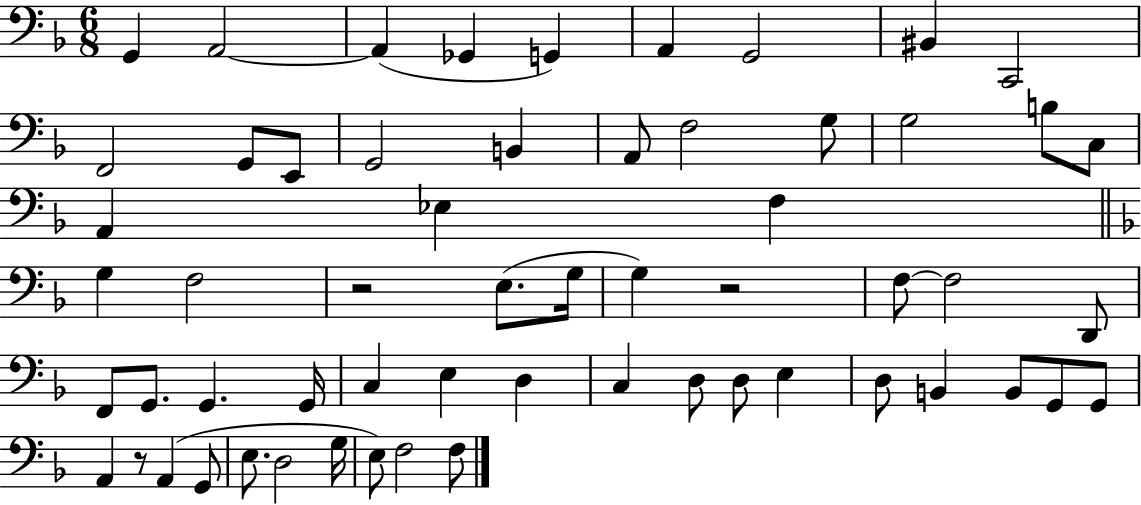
{
  \clef bass
  \numericTimeSignature
  \time 6/8
  \key f \major
  g,4 a,2~ | a,4( ges,4 g,4) | a,4 g,2 | bis,4 c,2 | \break f,2 g,8 e,8 | g,2 b,4 | a,8 f2 g8 | g2 b8 c8 | \break a,4 ees4 f4 | \bar "||" \break \key f \major g4 f2 | r2 e8.( g16 | g4) r2 | f8~ f2 d,8 | \break f,8 g,8. g,4. g,16 | c4 e4 d4 | c4 d8 d8 e4 | d8 b,4 b,8 g,8 g,8 | \break a,4 r8 a,4( g,8 | e8. d2 g16 | e8) f2 f8 | \bar "|."
}